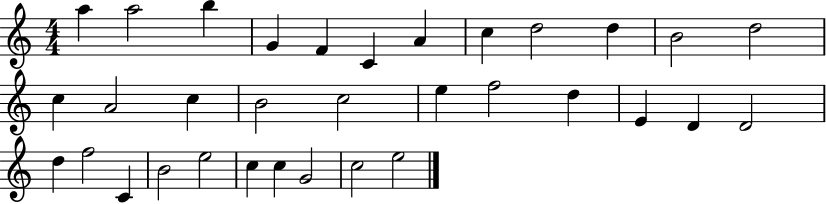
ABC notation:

X:1
T:
M:4/4
L:1/8
K:C
a2 a4 b2 | G2 F2 C2 A2 | c2 d4 d2 | B4 d4 |
c2 A4 c2 | B4 c4 | e2 f4 d2 | E2 D2 D4 |
d2 f4 C2 | B4 e4 | c2 c2 G4 | c4 e4 |]